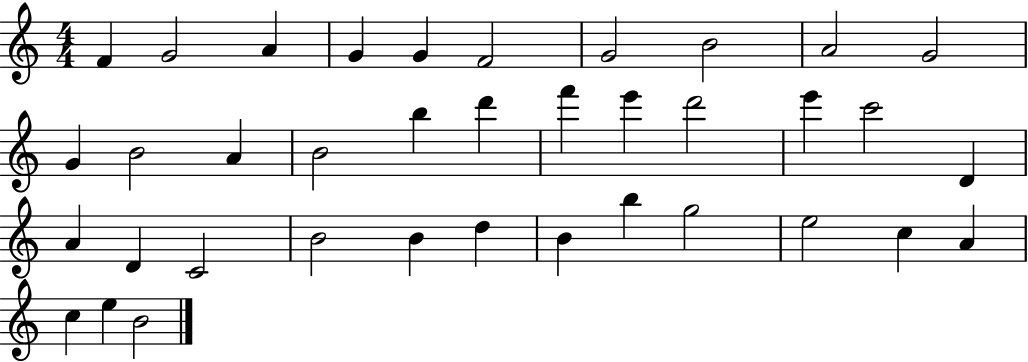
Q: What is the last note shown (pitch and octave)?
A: B4